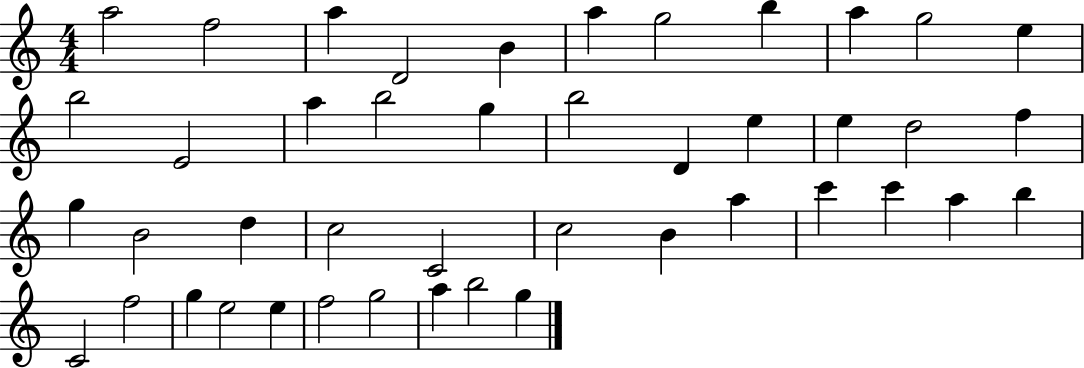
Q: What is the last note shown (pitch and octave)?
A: G5